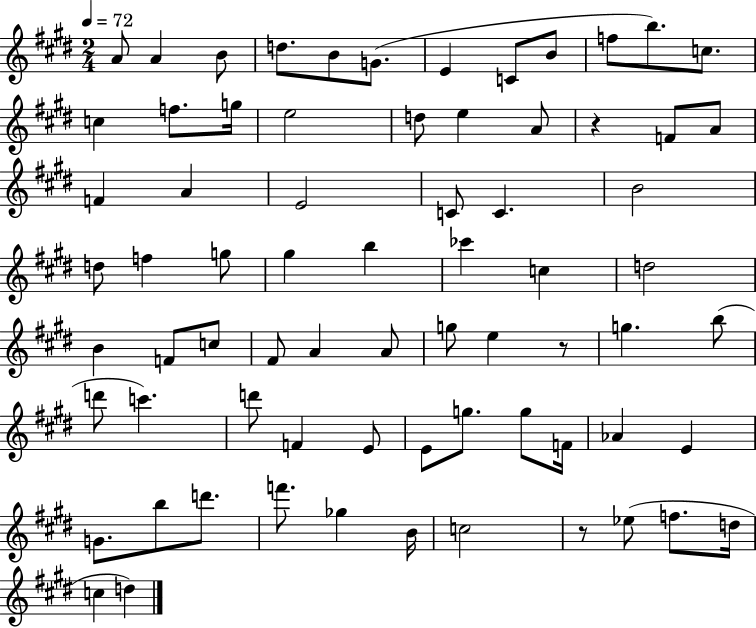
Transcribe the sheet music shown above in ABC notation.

X:1
T:
M:2/4
L:1/8
Q:1/4=72
K:E
A A2 B | =d3/2 B (=G3/2 | E2 =C B | =f b3/2) =c3/2 |
=c2 =f3/2 =g/2 | e4 | =d e2 A | z2 =F A |
=F2 A2 | E4 | =C =C3 | B4 |
=d =f2 =g | g2 b2 | _c'2 =c2 | =d4 |
B2 =F =c | F A2 A | =g e2 z | =g3 (b |
=d' =c'3) | =d' =F2 E | E =g3/2 =g =F/2 | _A2 E2 |
=G3/2 b =d'3/2 | =f'3/2 _g2 B/2 | =c4 | z (_e =f3/2 =d/2 |
=c2 =d2) |]